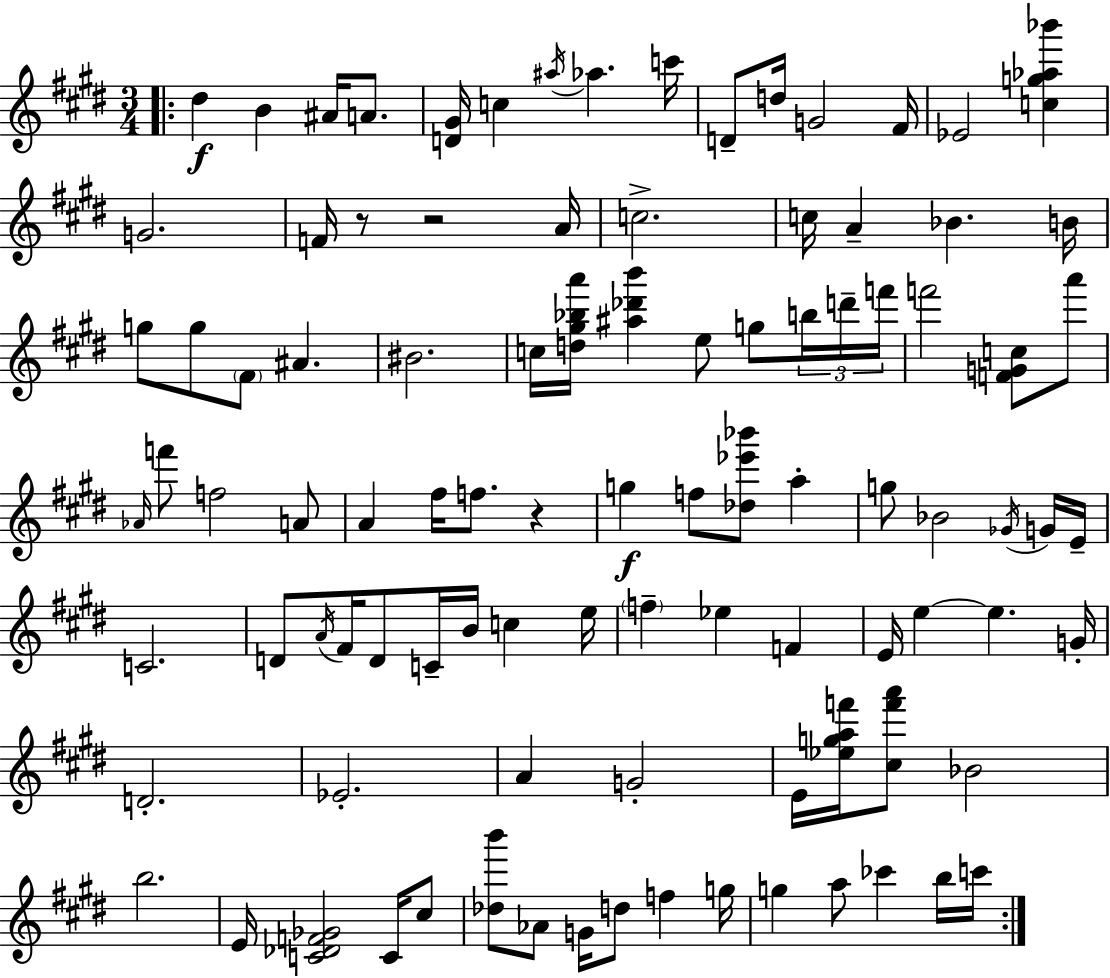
X:1
T:
M:3/4
L:1/8
K:E
|: !f!d2 B2 ^A/2 =A3/2 | [=DG]/2 =c2 {/^a/2} _a3 =c'/2 | !tenuto!=D =d/2 =G4 F/2 | _E4 [=c=g_a_b']2 |
=G6 | =F/2 z z4 A/2 | !accent!=c6 | =c/2 !tenuto!A2 _B3 =B/2 |
=g =g F ^A3 | ^B6 | =c/2 [=dg_ba']/2 [^a_d'=b']2 e =g (3=b/2 !tenuto!=d'/2 =f'/2 | =f'4 [=F=G=c] a' |
{_A/2} =f' =f4 =A | A2 f/2 =f3/2 z2 | !f!=g2 =f [_d_e'_b'] .a2 | =g _B4 {/_G/2} =G/2 !tenuto!E/2 |
=C6 | =D {/A/2} F/2 =D !tenuto!=C/2 B/2 =c2 e/2 | !tenuto!=f2 _e2 =F2 | E/2 e2- e3 .=G/2 |
.=D6 | ._E6 | A2 .=G4 | E/2 [_e=ga=f']/2 [c=f'a'] _B4 |
b6 | E/2 [=C_D=F_G]4 =C/2 ^c | [_db'] _A =G/2 =d =f2 =g/2 | =g2 a _c'2 b/2 =c'/2 :|